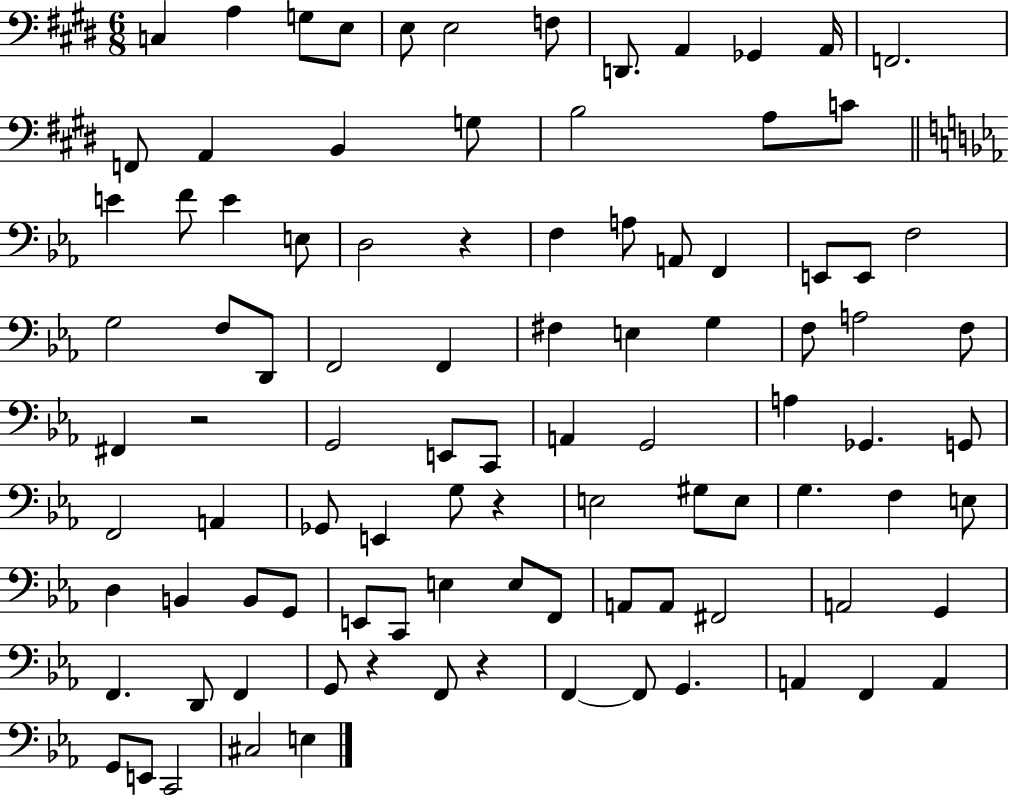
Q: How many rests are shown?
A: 5